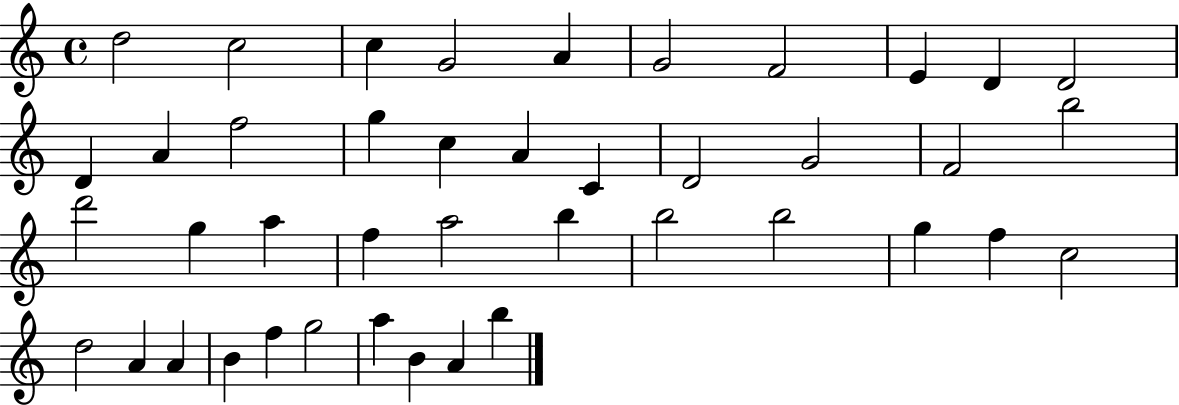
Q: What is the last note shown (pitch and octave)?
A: B5